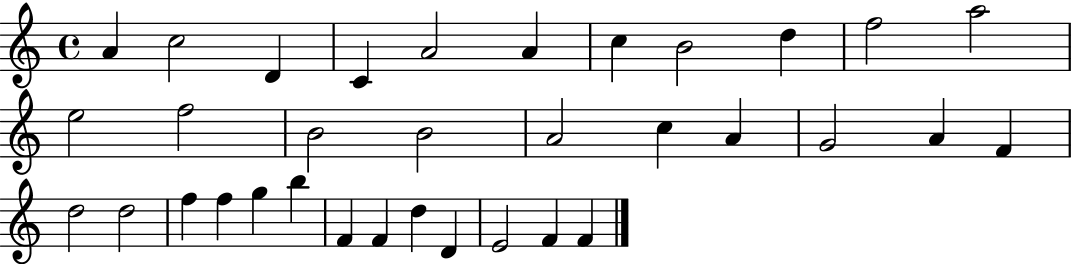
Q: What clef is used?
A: treble